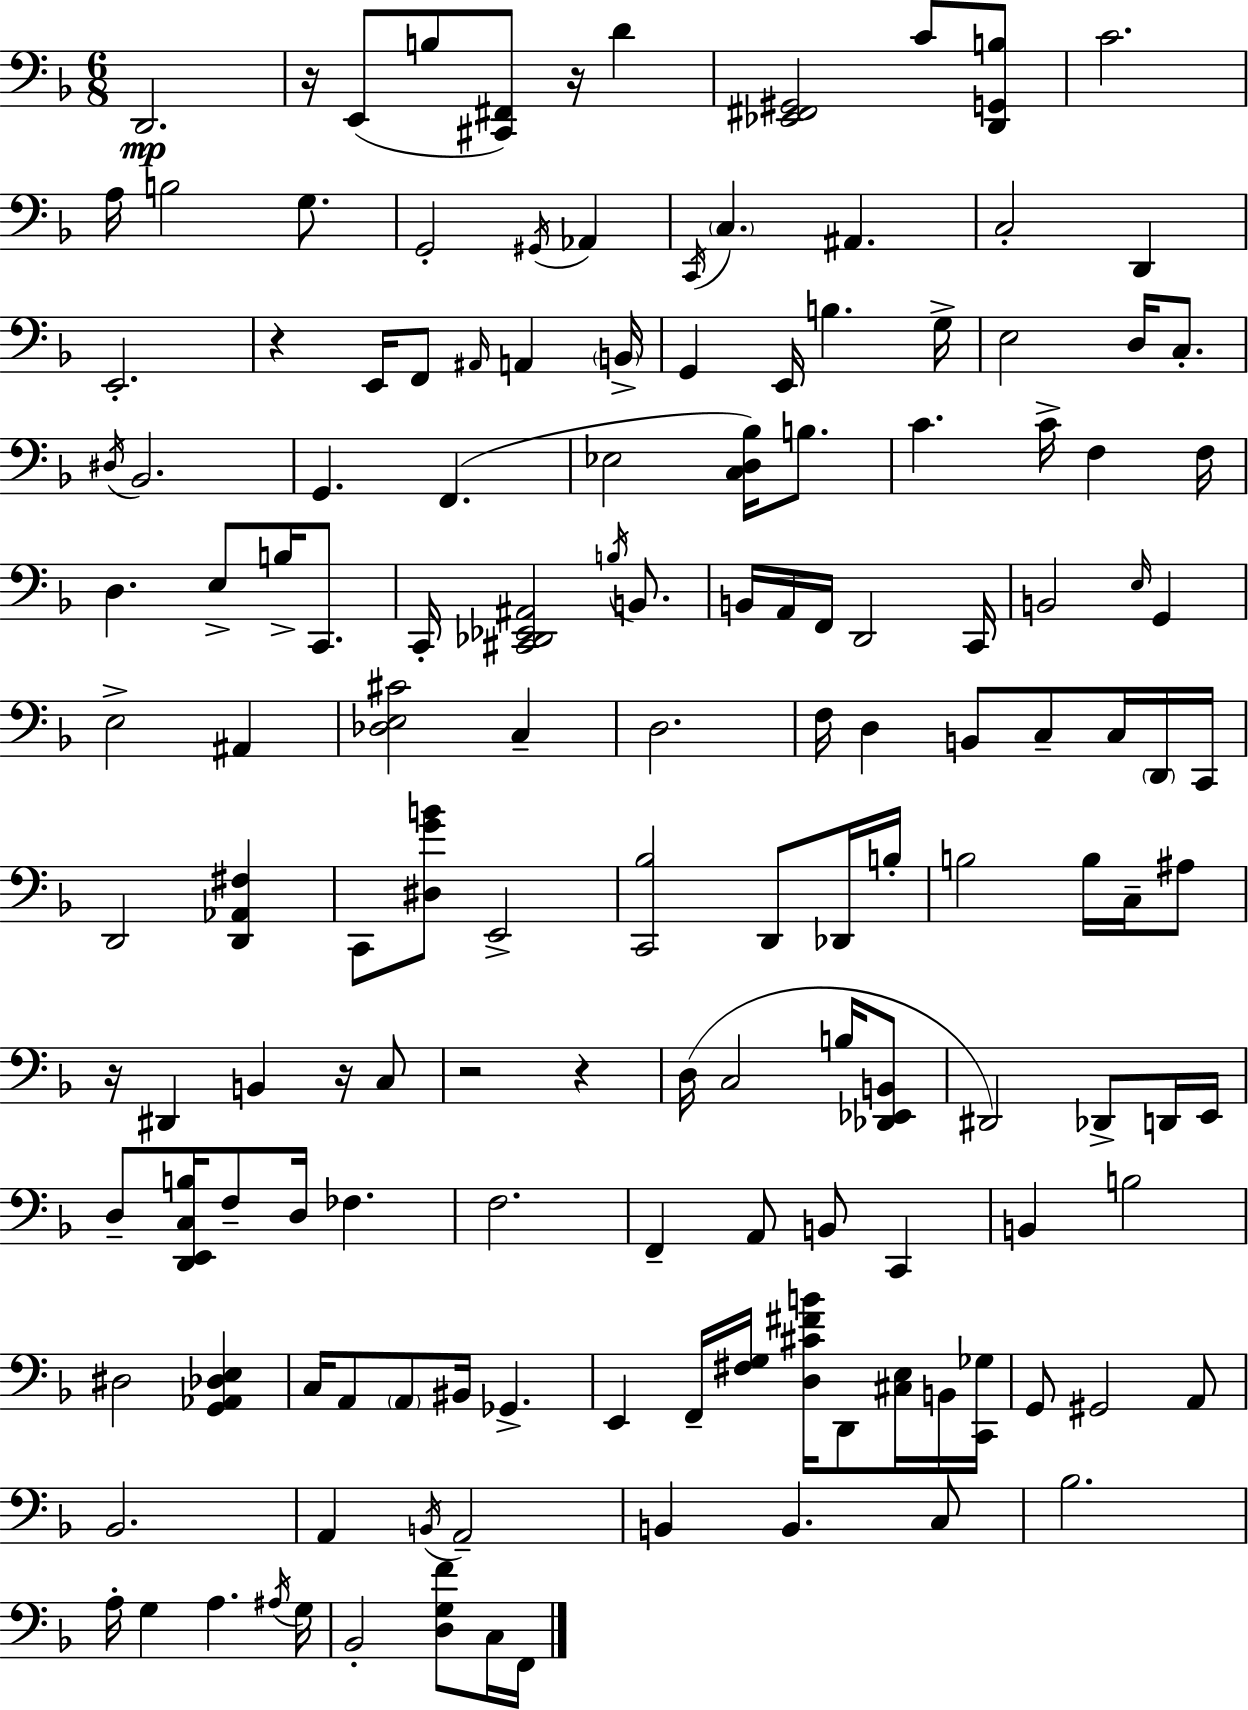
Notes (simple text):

D2/h. R/s E2/e B3/e [C#2,F#2]/e R/s D4/q [Eb2,F#2,G#2]/h C4/e [D2,G2,B3]/e C4/h. A3/s B3/h G3/e. G2/h {G#2/s} Ab2/q {C2/s} C3/q. A#2/q. C3/h D2/q E2/h. R/q E2/s F2/e {A#2/s} A2/q B2/s G2/q E2/s B3/q. G3/s E3/h D3/s C3/e. {D#3/s} Bb2/h. G2/q. F2/q. Eb3/h [C3,D3,Bb3]/s B3/e. C4/q. C4/s F3/q F3/s D3/q. E3/e B3/s C2/e. C2/s [C#2,Db2,Eb2,A#2]/h {B3/s} B2/e. B2/s A2/s F2/s D2/h C2/s B2/h {E3/s} G2/q E3/h A#2/q [Db3,E3,C#4]/h C3/q D3/h. F3/s D3/q B2/e C3/e C3/s D2/s C2/s D2/h [D2,Ab2,F#3]/q C2/e [D#3,G4,B4]/e E2/h [C2,Bb3]/h D2/e Db2/s B3/s B3/h B3/s C3/s A#3/e R/s D#2/q B2/q R/s C3/e R/h R/q D3/s C3/h B3/s [Db2,Eb2,B2]/e D#2/h Db2/e D2/s E2/s D3/e [D2,E2,C3,B3]/s F3/e D3/s Fb3/q. F3/h. F2/q A2/e B2/e C2/q B2/q B3/h D#3/h [G2,Ab2,Db3,E3]/q C3/s A2/e A2/e B#2/s Gb2/q. E2/q F2/s [F#3,G3]/s [D3,C#4,F#4,B4]/s D2/e [C#3,E3]/s B2/s [C2,Gb3]/s G2/e G#2/h A2/e Bb2/h. A2/q {B2/s} A2/h B2/q B2/q. C3/e Bb3/h. A3/s G3/q A3/q. {A#3/s} G3/s Bb2/h [D3,G3,F4]/e C3/s F2/s